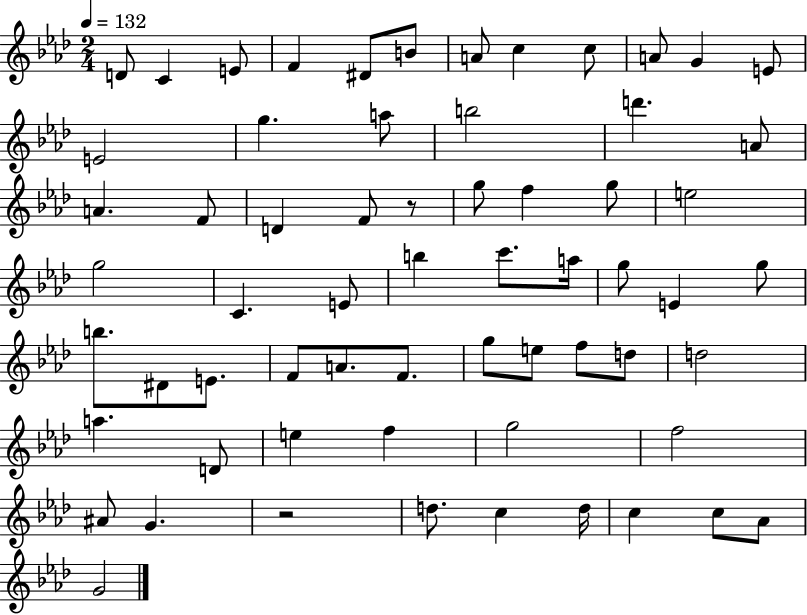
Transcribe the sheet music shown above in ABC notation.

X:1
T:
M:2/4
L:1/8
Q:1/4=132
K:Ab
=D C2 =E | F2 ^D =B | =A c2 c | =A G2 =E |
=E4 | g3 =a | =b4 | =d'3 =A |
=A3 F | =D2 F z | g f2 g | =e4 |
g4 | C3 =E | =b2 c'3/2 =a/2 | g =E2 g |
=b3/2 ^D =E3/2 | F =A3/2 F3/2 | g =e f =d | =d4 |
=a3 =D | =e2 f2 | g4 | f4 |
^A G3 | z4 | =d3/2 c2 =d/2 | c2 c A |
G4 |]